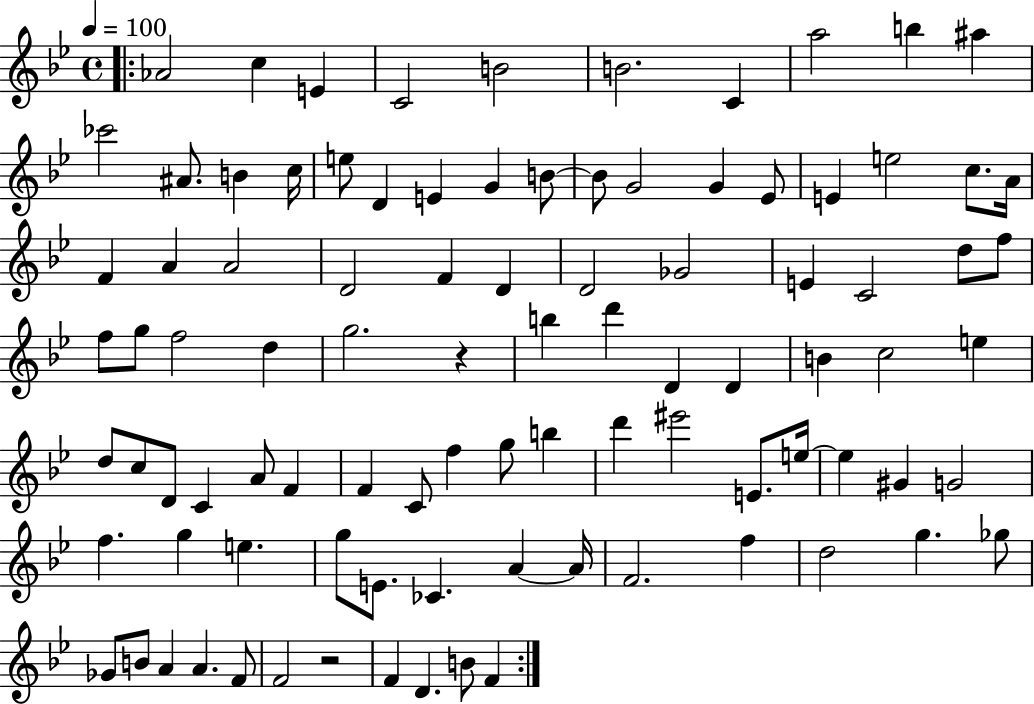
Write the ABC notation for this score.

X:1
T:
M:C
L:1/8
Q:1/4=100
K:Bb
|: _A4 c2 =E2 | C4 =B4 | =B6 C2 | a4 =b2 ^a2 |
_c'4 ^A3/2 =B2 =c/2 | =e D2 =E2 G2 =B- | =B G4 G2 E | =E2 =e4 c3/2 A/2 |
F2 A2 A4 | D4 F2 D2 | D4 _G4 | =E2 C4 d f |
f g f4 d2 | g6 z2 | =b2 d'2 D2 D2 | =B2 c4 =e2 |
d c D C2 A F2 | F2 C f2 g =b2 | d'2 ^e'4 =E3/2 =e/2- | =e2 ^G2 =G4 |
f3 g2 =e3 | g =E3/2 _C3 A2- A/2 | F6 f2 | d4 g3 _g |
_G =B A2 A3 F | F4 z4 | F2 D3 =B F2 :|